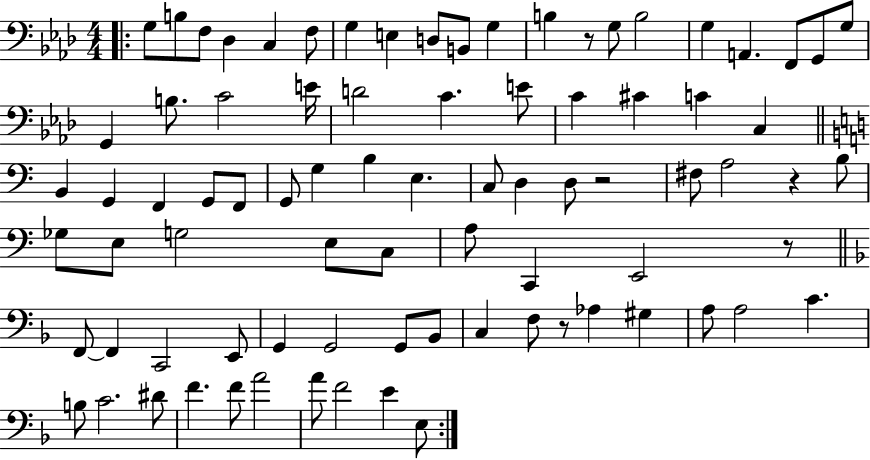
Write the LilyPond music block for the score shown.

{
  \clef bass
  \numericTimeSignature
  \time 4/4
  \key aes \major
  \repeat volta 2 { \bar ".|:" g8 b8 f8 des4 c4 f8 | g4 e4 d8 b,8 g4 | b4 r8 g8 b2 | g4 a,4. f,8 g,8 g8 | \break g,4 b8. c'2 e'16 | d'2 c'4. e'8 | c'4 cis'4 c'4 c4 | \bar "||" \break \key c \major b,4 g,4 f,4 g,8 f,8 | g,8 g4 b4 e4. | c8 d4 d8 r2 | fis8 a2 r4 b8 | \break ges8 e8 g2 e8 c8 | a8 c,4 e,2 r8 | \bar "||" \break \key f \major f,8~ f,4 c,2 e,8 | g,4 g,2 g,8 bes,8 | c4 f8 r8 aes4 gis4 | a8 a2 c'4. | \break b8 c'2. dis'8 | f'4. f'8 a'2 | a'8 f'2 e'4 e8 | }
}